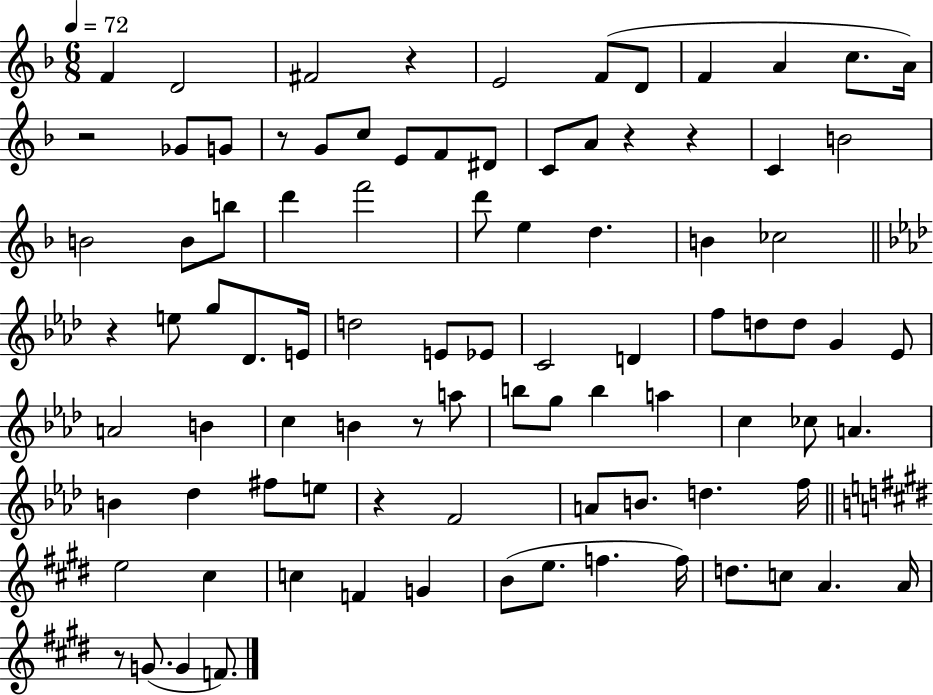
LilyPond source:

{
  \clef treble
  \numericTimeSignature
  \time 6/8
  \key f \major
  \tempo 4 = 72
  f'4 d'2 | fis'2 r4 | e'2 f'8( d'8 | f'4 a'4 c''8. a'16) | \break r2 ges'8 g'8 | r8 g'8 c''8 e'8 f'8 dis'8 | c'8 a'8 r4 r4 | c'4 b'2 | \break b'2 b'8 b''8 | d'''4 f'''2 | d'''8 e''4 d''4. | b'4 ces''2 | \break \bar "||" \break \key aes \major r4 e''8 g''8 des'8. e'16 | d''2 e'8 ees'8 | c'2 d'4 | f''8 d''8 d''8 g'4 ees'8 | \break a'2 b'4 | c''4 b'4 r8 a''8 | b''8 g''8 b''4 a''4 | c''4 ces''8 a'4. | \break b'4 des''4 fis''8 e''8 | r4 f'2 | a'8 b'8. d''4. f''16 | \bar "||" \break \key e \major e''2 cis''4 | c''4 f'4 g'4 | b'8( e''8. f''4. f''16) | d''8. c''8 a'4. a'16 | \break r8 g'8.( g'4 f'8.) | \bar "|."
}